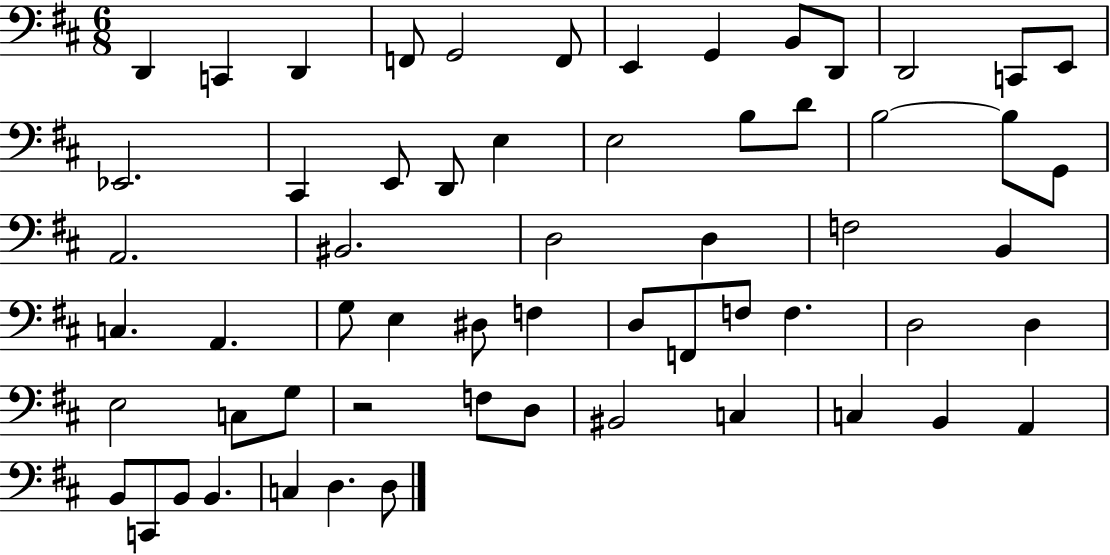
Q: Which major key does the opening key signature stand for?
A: D major